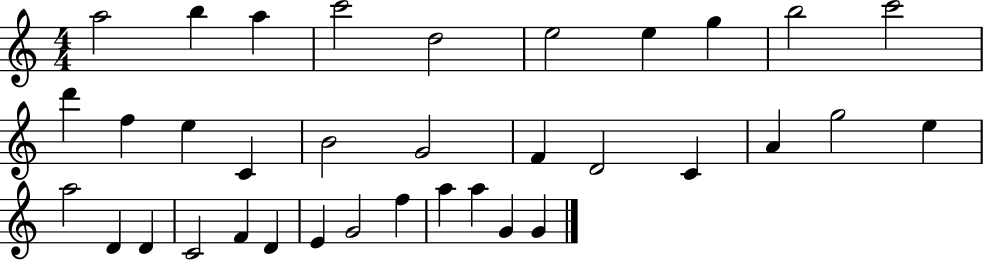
A5/h B5/q A5/q C6/h D5/h E5/h E5/q G5/q B5/h C6/h D6/q F5/q E5/q C4/q B4/h G4/h F4/q D4/h C4/q A4/q G5/h E5/q A5/h D4/q D4/q C4/h F4/q D4/q E4/q G4/h F5/q A5/q A5/q G4/q G4/q